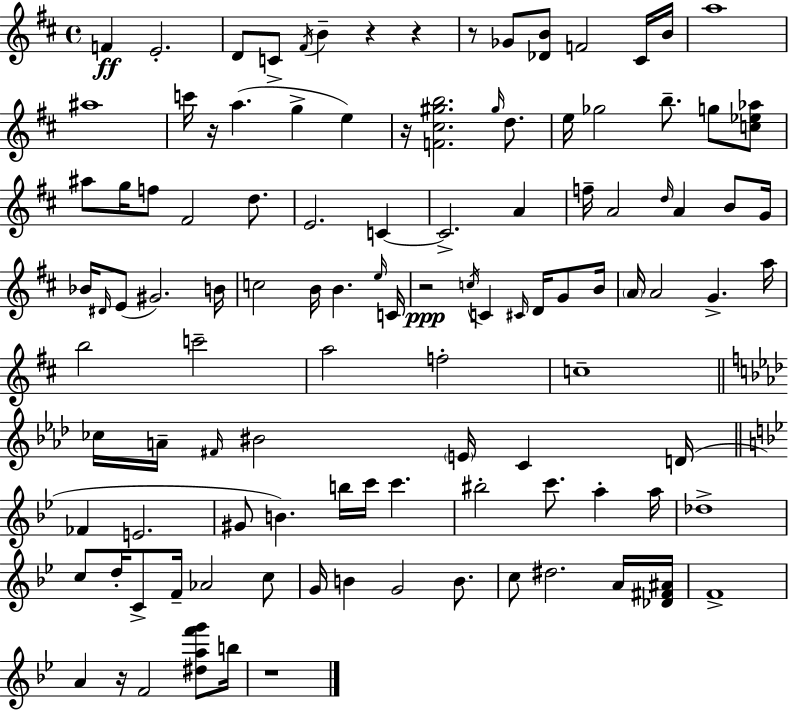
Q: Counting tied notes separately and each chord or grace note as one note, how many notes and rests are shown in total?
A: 111